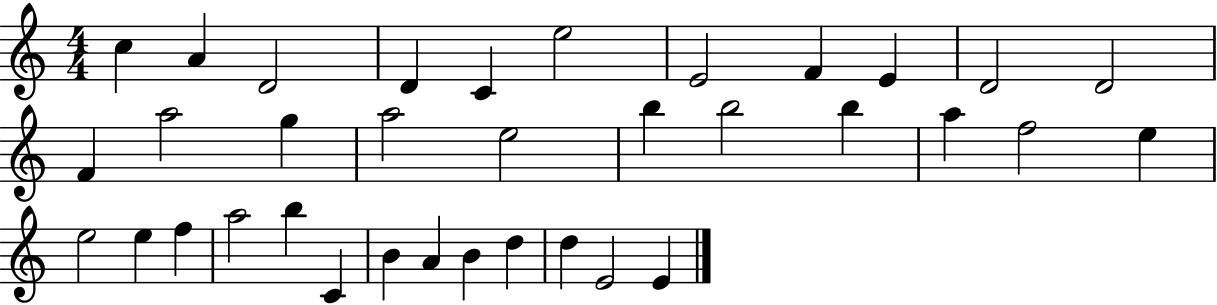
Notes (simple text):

C5/q A4/q D4/h D4/q C4/q E5/h E4/h F4/q E4/q D4/h D4/h F4/q A5/h G5/q A5/h E5/h B5/q B5/h B5/q A5/q F5/h E5/q E5/h E5/q F5/q A5/h B5/q C4/q B4/q A4/q B4/q D5/q D5/q E4/h E4/q